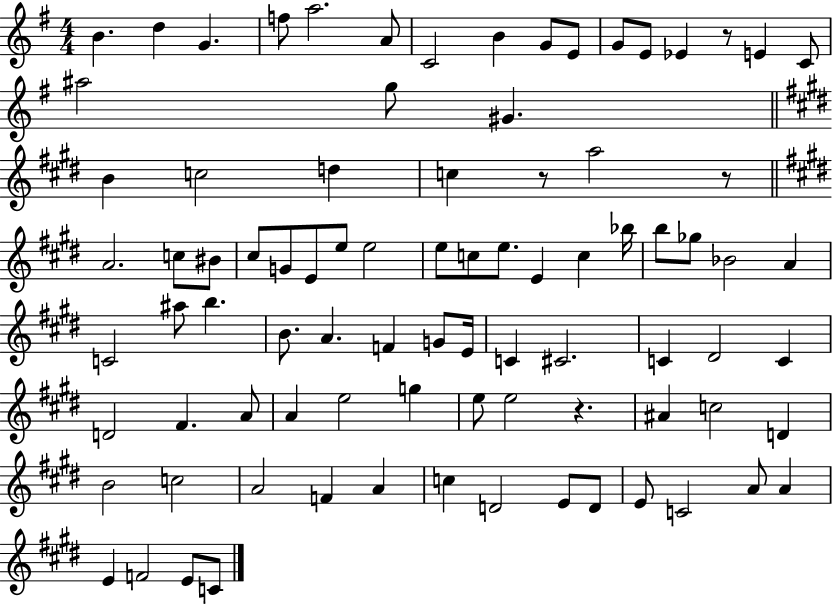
X:1
T:
M:4/4
L:1/8
K:G
B3 d2 G3 | =f a6 A | C4 B2 G E | G E _E2 z =E2 C |
^a4 g ^G3 ||
K:E
B2 =c4 =d2 | =c2 z a4 z ||
K:E
A6 =c ^B | c =G E e e4 | e =c e3/2 E2 =c2 _b/2 | b _g _B4 A2 |
=C4 ^a b3 | B3/2 A3 =F2 =G E/2 | =C2 ^C6 | =C2 D4 =C2 |
=D4 F3 A | A2 e4 =g2 | e e4 z3 | ^A2 =c4 =D2 |
B4 =c4 | A4 =F2 A2 | =c2 =D4 E =D | E =C4 A A2 |
E2 =F4 E =C |]